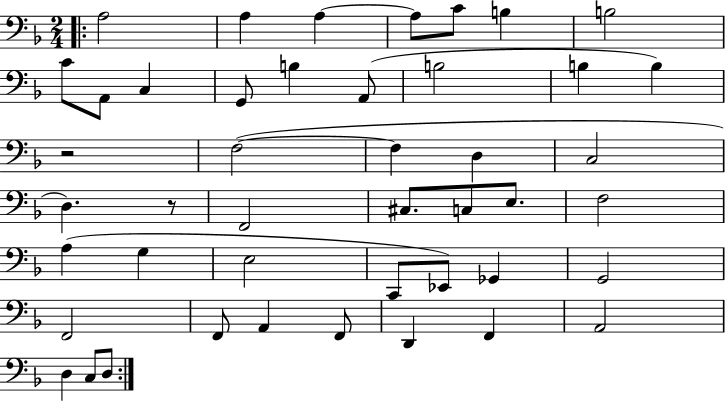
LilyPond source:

{
  \clef bass
  \numericTimeSignature
  \time 2/4
  \key f \major
  \repeat volta 2 { \bar ".|:" a2 | a4 a4~ | a8 c'8 b4 | b2 | \break c'8 a,8 c4 | g,8 b4 a,8( | b2 | b4 b4) | \break r2 | f2~( | f4 d4 | c2 | \break d4.) r8 | f,2 | cis8. c8 e8. | f2 | \break a4( g4 | e2 | c,8 ees,8) ges,4 | g,2 | \break f,2 | f,8 a,4 f,8 | d,4 f,4 | a,2 | \break d4 c8 d8 | }
}